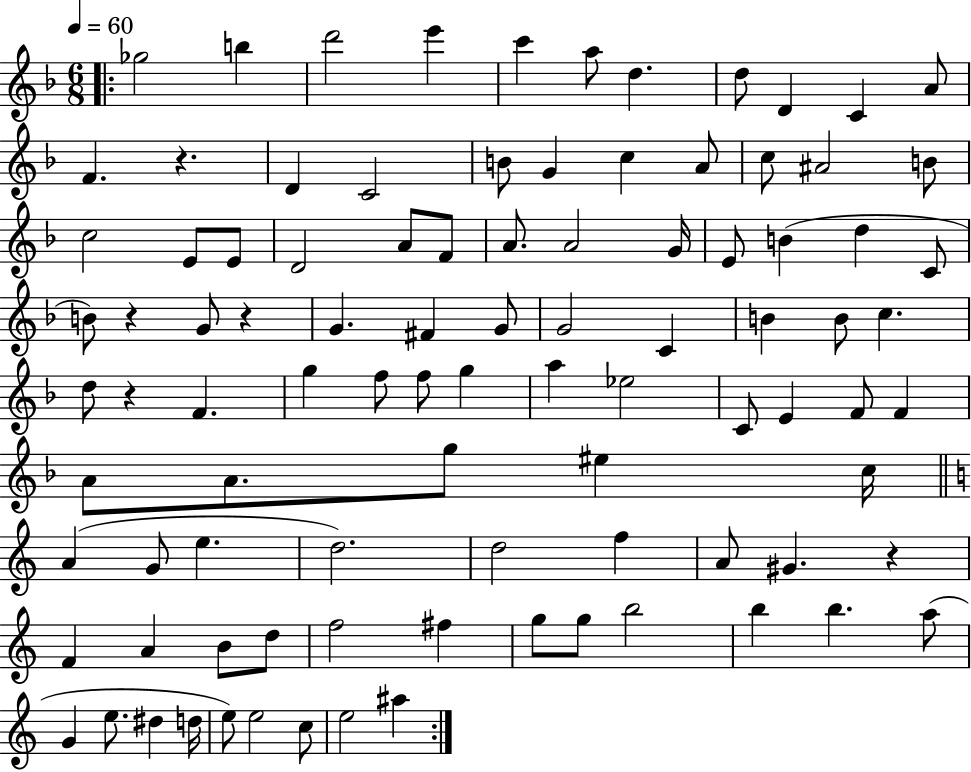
X:1
T:
M:6/8
L:1/8
Q:1/4=60
K:F
|: _g4 =b2 | d'4 e'2 | c'2 a d3 | d D2 C2 A |
F3 z3 | D2 C4 | =B G2 c2 A | c ^A4 =B |
c4 E E | D4 A F | A3/2 A4 G/2 | E (=B2 d2 C |
=B) z2 G z2 | G3 ^F2 G | G4 C2 | =B2 =B c3 |
d z2 F3 | g2 f f g2 | a2 _e4 | C E2 F F2 |
A A3/2 g ^e2 c/2 ||
K:Am
(A2 G e3 | d6) | d4 f2 | A ^G3 z2 |
F2 A2 B d | f4 ^f2 | g g b4 | b2 b3 (a |
G2 e3/2 ^d2 =d/2 | e) e4 c | e4 ^a2 :|